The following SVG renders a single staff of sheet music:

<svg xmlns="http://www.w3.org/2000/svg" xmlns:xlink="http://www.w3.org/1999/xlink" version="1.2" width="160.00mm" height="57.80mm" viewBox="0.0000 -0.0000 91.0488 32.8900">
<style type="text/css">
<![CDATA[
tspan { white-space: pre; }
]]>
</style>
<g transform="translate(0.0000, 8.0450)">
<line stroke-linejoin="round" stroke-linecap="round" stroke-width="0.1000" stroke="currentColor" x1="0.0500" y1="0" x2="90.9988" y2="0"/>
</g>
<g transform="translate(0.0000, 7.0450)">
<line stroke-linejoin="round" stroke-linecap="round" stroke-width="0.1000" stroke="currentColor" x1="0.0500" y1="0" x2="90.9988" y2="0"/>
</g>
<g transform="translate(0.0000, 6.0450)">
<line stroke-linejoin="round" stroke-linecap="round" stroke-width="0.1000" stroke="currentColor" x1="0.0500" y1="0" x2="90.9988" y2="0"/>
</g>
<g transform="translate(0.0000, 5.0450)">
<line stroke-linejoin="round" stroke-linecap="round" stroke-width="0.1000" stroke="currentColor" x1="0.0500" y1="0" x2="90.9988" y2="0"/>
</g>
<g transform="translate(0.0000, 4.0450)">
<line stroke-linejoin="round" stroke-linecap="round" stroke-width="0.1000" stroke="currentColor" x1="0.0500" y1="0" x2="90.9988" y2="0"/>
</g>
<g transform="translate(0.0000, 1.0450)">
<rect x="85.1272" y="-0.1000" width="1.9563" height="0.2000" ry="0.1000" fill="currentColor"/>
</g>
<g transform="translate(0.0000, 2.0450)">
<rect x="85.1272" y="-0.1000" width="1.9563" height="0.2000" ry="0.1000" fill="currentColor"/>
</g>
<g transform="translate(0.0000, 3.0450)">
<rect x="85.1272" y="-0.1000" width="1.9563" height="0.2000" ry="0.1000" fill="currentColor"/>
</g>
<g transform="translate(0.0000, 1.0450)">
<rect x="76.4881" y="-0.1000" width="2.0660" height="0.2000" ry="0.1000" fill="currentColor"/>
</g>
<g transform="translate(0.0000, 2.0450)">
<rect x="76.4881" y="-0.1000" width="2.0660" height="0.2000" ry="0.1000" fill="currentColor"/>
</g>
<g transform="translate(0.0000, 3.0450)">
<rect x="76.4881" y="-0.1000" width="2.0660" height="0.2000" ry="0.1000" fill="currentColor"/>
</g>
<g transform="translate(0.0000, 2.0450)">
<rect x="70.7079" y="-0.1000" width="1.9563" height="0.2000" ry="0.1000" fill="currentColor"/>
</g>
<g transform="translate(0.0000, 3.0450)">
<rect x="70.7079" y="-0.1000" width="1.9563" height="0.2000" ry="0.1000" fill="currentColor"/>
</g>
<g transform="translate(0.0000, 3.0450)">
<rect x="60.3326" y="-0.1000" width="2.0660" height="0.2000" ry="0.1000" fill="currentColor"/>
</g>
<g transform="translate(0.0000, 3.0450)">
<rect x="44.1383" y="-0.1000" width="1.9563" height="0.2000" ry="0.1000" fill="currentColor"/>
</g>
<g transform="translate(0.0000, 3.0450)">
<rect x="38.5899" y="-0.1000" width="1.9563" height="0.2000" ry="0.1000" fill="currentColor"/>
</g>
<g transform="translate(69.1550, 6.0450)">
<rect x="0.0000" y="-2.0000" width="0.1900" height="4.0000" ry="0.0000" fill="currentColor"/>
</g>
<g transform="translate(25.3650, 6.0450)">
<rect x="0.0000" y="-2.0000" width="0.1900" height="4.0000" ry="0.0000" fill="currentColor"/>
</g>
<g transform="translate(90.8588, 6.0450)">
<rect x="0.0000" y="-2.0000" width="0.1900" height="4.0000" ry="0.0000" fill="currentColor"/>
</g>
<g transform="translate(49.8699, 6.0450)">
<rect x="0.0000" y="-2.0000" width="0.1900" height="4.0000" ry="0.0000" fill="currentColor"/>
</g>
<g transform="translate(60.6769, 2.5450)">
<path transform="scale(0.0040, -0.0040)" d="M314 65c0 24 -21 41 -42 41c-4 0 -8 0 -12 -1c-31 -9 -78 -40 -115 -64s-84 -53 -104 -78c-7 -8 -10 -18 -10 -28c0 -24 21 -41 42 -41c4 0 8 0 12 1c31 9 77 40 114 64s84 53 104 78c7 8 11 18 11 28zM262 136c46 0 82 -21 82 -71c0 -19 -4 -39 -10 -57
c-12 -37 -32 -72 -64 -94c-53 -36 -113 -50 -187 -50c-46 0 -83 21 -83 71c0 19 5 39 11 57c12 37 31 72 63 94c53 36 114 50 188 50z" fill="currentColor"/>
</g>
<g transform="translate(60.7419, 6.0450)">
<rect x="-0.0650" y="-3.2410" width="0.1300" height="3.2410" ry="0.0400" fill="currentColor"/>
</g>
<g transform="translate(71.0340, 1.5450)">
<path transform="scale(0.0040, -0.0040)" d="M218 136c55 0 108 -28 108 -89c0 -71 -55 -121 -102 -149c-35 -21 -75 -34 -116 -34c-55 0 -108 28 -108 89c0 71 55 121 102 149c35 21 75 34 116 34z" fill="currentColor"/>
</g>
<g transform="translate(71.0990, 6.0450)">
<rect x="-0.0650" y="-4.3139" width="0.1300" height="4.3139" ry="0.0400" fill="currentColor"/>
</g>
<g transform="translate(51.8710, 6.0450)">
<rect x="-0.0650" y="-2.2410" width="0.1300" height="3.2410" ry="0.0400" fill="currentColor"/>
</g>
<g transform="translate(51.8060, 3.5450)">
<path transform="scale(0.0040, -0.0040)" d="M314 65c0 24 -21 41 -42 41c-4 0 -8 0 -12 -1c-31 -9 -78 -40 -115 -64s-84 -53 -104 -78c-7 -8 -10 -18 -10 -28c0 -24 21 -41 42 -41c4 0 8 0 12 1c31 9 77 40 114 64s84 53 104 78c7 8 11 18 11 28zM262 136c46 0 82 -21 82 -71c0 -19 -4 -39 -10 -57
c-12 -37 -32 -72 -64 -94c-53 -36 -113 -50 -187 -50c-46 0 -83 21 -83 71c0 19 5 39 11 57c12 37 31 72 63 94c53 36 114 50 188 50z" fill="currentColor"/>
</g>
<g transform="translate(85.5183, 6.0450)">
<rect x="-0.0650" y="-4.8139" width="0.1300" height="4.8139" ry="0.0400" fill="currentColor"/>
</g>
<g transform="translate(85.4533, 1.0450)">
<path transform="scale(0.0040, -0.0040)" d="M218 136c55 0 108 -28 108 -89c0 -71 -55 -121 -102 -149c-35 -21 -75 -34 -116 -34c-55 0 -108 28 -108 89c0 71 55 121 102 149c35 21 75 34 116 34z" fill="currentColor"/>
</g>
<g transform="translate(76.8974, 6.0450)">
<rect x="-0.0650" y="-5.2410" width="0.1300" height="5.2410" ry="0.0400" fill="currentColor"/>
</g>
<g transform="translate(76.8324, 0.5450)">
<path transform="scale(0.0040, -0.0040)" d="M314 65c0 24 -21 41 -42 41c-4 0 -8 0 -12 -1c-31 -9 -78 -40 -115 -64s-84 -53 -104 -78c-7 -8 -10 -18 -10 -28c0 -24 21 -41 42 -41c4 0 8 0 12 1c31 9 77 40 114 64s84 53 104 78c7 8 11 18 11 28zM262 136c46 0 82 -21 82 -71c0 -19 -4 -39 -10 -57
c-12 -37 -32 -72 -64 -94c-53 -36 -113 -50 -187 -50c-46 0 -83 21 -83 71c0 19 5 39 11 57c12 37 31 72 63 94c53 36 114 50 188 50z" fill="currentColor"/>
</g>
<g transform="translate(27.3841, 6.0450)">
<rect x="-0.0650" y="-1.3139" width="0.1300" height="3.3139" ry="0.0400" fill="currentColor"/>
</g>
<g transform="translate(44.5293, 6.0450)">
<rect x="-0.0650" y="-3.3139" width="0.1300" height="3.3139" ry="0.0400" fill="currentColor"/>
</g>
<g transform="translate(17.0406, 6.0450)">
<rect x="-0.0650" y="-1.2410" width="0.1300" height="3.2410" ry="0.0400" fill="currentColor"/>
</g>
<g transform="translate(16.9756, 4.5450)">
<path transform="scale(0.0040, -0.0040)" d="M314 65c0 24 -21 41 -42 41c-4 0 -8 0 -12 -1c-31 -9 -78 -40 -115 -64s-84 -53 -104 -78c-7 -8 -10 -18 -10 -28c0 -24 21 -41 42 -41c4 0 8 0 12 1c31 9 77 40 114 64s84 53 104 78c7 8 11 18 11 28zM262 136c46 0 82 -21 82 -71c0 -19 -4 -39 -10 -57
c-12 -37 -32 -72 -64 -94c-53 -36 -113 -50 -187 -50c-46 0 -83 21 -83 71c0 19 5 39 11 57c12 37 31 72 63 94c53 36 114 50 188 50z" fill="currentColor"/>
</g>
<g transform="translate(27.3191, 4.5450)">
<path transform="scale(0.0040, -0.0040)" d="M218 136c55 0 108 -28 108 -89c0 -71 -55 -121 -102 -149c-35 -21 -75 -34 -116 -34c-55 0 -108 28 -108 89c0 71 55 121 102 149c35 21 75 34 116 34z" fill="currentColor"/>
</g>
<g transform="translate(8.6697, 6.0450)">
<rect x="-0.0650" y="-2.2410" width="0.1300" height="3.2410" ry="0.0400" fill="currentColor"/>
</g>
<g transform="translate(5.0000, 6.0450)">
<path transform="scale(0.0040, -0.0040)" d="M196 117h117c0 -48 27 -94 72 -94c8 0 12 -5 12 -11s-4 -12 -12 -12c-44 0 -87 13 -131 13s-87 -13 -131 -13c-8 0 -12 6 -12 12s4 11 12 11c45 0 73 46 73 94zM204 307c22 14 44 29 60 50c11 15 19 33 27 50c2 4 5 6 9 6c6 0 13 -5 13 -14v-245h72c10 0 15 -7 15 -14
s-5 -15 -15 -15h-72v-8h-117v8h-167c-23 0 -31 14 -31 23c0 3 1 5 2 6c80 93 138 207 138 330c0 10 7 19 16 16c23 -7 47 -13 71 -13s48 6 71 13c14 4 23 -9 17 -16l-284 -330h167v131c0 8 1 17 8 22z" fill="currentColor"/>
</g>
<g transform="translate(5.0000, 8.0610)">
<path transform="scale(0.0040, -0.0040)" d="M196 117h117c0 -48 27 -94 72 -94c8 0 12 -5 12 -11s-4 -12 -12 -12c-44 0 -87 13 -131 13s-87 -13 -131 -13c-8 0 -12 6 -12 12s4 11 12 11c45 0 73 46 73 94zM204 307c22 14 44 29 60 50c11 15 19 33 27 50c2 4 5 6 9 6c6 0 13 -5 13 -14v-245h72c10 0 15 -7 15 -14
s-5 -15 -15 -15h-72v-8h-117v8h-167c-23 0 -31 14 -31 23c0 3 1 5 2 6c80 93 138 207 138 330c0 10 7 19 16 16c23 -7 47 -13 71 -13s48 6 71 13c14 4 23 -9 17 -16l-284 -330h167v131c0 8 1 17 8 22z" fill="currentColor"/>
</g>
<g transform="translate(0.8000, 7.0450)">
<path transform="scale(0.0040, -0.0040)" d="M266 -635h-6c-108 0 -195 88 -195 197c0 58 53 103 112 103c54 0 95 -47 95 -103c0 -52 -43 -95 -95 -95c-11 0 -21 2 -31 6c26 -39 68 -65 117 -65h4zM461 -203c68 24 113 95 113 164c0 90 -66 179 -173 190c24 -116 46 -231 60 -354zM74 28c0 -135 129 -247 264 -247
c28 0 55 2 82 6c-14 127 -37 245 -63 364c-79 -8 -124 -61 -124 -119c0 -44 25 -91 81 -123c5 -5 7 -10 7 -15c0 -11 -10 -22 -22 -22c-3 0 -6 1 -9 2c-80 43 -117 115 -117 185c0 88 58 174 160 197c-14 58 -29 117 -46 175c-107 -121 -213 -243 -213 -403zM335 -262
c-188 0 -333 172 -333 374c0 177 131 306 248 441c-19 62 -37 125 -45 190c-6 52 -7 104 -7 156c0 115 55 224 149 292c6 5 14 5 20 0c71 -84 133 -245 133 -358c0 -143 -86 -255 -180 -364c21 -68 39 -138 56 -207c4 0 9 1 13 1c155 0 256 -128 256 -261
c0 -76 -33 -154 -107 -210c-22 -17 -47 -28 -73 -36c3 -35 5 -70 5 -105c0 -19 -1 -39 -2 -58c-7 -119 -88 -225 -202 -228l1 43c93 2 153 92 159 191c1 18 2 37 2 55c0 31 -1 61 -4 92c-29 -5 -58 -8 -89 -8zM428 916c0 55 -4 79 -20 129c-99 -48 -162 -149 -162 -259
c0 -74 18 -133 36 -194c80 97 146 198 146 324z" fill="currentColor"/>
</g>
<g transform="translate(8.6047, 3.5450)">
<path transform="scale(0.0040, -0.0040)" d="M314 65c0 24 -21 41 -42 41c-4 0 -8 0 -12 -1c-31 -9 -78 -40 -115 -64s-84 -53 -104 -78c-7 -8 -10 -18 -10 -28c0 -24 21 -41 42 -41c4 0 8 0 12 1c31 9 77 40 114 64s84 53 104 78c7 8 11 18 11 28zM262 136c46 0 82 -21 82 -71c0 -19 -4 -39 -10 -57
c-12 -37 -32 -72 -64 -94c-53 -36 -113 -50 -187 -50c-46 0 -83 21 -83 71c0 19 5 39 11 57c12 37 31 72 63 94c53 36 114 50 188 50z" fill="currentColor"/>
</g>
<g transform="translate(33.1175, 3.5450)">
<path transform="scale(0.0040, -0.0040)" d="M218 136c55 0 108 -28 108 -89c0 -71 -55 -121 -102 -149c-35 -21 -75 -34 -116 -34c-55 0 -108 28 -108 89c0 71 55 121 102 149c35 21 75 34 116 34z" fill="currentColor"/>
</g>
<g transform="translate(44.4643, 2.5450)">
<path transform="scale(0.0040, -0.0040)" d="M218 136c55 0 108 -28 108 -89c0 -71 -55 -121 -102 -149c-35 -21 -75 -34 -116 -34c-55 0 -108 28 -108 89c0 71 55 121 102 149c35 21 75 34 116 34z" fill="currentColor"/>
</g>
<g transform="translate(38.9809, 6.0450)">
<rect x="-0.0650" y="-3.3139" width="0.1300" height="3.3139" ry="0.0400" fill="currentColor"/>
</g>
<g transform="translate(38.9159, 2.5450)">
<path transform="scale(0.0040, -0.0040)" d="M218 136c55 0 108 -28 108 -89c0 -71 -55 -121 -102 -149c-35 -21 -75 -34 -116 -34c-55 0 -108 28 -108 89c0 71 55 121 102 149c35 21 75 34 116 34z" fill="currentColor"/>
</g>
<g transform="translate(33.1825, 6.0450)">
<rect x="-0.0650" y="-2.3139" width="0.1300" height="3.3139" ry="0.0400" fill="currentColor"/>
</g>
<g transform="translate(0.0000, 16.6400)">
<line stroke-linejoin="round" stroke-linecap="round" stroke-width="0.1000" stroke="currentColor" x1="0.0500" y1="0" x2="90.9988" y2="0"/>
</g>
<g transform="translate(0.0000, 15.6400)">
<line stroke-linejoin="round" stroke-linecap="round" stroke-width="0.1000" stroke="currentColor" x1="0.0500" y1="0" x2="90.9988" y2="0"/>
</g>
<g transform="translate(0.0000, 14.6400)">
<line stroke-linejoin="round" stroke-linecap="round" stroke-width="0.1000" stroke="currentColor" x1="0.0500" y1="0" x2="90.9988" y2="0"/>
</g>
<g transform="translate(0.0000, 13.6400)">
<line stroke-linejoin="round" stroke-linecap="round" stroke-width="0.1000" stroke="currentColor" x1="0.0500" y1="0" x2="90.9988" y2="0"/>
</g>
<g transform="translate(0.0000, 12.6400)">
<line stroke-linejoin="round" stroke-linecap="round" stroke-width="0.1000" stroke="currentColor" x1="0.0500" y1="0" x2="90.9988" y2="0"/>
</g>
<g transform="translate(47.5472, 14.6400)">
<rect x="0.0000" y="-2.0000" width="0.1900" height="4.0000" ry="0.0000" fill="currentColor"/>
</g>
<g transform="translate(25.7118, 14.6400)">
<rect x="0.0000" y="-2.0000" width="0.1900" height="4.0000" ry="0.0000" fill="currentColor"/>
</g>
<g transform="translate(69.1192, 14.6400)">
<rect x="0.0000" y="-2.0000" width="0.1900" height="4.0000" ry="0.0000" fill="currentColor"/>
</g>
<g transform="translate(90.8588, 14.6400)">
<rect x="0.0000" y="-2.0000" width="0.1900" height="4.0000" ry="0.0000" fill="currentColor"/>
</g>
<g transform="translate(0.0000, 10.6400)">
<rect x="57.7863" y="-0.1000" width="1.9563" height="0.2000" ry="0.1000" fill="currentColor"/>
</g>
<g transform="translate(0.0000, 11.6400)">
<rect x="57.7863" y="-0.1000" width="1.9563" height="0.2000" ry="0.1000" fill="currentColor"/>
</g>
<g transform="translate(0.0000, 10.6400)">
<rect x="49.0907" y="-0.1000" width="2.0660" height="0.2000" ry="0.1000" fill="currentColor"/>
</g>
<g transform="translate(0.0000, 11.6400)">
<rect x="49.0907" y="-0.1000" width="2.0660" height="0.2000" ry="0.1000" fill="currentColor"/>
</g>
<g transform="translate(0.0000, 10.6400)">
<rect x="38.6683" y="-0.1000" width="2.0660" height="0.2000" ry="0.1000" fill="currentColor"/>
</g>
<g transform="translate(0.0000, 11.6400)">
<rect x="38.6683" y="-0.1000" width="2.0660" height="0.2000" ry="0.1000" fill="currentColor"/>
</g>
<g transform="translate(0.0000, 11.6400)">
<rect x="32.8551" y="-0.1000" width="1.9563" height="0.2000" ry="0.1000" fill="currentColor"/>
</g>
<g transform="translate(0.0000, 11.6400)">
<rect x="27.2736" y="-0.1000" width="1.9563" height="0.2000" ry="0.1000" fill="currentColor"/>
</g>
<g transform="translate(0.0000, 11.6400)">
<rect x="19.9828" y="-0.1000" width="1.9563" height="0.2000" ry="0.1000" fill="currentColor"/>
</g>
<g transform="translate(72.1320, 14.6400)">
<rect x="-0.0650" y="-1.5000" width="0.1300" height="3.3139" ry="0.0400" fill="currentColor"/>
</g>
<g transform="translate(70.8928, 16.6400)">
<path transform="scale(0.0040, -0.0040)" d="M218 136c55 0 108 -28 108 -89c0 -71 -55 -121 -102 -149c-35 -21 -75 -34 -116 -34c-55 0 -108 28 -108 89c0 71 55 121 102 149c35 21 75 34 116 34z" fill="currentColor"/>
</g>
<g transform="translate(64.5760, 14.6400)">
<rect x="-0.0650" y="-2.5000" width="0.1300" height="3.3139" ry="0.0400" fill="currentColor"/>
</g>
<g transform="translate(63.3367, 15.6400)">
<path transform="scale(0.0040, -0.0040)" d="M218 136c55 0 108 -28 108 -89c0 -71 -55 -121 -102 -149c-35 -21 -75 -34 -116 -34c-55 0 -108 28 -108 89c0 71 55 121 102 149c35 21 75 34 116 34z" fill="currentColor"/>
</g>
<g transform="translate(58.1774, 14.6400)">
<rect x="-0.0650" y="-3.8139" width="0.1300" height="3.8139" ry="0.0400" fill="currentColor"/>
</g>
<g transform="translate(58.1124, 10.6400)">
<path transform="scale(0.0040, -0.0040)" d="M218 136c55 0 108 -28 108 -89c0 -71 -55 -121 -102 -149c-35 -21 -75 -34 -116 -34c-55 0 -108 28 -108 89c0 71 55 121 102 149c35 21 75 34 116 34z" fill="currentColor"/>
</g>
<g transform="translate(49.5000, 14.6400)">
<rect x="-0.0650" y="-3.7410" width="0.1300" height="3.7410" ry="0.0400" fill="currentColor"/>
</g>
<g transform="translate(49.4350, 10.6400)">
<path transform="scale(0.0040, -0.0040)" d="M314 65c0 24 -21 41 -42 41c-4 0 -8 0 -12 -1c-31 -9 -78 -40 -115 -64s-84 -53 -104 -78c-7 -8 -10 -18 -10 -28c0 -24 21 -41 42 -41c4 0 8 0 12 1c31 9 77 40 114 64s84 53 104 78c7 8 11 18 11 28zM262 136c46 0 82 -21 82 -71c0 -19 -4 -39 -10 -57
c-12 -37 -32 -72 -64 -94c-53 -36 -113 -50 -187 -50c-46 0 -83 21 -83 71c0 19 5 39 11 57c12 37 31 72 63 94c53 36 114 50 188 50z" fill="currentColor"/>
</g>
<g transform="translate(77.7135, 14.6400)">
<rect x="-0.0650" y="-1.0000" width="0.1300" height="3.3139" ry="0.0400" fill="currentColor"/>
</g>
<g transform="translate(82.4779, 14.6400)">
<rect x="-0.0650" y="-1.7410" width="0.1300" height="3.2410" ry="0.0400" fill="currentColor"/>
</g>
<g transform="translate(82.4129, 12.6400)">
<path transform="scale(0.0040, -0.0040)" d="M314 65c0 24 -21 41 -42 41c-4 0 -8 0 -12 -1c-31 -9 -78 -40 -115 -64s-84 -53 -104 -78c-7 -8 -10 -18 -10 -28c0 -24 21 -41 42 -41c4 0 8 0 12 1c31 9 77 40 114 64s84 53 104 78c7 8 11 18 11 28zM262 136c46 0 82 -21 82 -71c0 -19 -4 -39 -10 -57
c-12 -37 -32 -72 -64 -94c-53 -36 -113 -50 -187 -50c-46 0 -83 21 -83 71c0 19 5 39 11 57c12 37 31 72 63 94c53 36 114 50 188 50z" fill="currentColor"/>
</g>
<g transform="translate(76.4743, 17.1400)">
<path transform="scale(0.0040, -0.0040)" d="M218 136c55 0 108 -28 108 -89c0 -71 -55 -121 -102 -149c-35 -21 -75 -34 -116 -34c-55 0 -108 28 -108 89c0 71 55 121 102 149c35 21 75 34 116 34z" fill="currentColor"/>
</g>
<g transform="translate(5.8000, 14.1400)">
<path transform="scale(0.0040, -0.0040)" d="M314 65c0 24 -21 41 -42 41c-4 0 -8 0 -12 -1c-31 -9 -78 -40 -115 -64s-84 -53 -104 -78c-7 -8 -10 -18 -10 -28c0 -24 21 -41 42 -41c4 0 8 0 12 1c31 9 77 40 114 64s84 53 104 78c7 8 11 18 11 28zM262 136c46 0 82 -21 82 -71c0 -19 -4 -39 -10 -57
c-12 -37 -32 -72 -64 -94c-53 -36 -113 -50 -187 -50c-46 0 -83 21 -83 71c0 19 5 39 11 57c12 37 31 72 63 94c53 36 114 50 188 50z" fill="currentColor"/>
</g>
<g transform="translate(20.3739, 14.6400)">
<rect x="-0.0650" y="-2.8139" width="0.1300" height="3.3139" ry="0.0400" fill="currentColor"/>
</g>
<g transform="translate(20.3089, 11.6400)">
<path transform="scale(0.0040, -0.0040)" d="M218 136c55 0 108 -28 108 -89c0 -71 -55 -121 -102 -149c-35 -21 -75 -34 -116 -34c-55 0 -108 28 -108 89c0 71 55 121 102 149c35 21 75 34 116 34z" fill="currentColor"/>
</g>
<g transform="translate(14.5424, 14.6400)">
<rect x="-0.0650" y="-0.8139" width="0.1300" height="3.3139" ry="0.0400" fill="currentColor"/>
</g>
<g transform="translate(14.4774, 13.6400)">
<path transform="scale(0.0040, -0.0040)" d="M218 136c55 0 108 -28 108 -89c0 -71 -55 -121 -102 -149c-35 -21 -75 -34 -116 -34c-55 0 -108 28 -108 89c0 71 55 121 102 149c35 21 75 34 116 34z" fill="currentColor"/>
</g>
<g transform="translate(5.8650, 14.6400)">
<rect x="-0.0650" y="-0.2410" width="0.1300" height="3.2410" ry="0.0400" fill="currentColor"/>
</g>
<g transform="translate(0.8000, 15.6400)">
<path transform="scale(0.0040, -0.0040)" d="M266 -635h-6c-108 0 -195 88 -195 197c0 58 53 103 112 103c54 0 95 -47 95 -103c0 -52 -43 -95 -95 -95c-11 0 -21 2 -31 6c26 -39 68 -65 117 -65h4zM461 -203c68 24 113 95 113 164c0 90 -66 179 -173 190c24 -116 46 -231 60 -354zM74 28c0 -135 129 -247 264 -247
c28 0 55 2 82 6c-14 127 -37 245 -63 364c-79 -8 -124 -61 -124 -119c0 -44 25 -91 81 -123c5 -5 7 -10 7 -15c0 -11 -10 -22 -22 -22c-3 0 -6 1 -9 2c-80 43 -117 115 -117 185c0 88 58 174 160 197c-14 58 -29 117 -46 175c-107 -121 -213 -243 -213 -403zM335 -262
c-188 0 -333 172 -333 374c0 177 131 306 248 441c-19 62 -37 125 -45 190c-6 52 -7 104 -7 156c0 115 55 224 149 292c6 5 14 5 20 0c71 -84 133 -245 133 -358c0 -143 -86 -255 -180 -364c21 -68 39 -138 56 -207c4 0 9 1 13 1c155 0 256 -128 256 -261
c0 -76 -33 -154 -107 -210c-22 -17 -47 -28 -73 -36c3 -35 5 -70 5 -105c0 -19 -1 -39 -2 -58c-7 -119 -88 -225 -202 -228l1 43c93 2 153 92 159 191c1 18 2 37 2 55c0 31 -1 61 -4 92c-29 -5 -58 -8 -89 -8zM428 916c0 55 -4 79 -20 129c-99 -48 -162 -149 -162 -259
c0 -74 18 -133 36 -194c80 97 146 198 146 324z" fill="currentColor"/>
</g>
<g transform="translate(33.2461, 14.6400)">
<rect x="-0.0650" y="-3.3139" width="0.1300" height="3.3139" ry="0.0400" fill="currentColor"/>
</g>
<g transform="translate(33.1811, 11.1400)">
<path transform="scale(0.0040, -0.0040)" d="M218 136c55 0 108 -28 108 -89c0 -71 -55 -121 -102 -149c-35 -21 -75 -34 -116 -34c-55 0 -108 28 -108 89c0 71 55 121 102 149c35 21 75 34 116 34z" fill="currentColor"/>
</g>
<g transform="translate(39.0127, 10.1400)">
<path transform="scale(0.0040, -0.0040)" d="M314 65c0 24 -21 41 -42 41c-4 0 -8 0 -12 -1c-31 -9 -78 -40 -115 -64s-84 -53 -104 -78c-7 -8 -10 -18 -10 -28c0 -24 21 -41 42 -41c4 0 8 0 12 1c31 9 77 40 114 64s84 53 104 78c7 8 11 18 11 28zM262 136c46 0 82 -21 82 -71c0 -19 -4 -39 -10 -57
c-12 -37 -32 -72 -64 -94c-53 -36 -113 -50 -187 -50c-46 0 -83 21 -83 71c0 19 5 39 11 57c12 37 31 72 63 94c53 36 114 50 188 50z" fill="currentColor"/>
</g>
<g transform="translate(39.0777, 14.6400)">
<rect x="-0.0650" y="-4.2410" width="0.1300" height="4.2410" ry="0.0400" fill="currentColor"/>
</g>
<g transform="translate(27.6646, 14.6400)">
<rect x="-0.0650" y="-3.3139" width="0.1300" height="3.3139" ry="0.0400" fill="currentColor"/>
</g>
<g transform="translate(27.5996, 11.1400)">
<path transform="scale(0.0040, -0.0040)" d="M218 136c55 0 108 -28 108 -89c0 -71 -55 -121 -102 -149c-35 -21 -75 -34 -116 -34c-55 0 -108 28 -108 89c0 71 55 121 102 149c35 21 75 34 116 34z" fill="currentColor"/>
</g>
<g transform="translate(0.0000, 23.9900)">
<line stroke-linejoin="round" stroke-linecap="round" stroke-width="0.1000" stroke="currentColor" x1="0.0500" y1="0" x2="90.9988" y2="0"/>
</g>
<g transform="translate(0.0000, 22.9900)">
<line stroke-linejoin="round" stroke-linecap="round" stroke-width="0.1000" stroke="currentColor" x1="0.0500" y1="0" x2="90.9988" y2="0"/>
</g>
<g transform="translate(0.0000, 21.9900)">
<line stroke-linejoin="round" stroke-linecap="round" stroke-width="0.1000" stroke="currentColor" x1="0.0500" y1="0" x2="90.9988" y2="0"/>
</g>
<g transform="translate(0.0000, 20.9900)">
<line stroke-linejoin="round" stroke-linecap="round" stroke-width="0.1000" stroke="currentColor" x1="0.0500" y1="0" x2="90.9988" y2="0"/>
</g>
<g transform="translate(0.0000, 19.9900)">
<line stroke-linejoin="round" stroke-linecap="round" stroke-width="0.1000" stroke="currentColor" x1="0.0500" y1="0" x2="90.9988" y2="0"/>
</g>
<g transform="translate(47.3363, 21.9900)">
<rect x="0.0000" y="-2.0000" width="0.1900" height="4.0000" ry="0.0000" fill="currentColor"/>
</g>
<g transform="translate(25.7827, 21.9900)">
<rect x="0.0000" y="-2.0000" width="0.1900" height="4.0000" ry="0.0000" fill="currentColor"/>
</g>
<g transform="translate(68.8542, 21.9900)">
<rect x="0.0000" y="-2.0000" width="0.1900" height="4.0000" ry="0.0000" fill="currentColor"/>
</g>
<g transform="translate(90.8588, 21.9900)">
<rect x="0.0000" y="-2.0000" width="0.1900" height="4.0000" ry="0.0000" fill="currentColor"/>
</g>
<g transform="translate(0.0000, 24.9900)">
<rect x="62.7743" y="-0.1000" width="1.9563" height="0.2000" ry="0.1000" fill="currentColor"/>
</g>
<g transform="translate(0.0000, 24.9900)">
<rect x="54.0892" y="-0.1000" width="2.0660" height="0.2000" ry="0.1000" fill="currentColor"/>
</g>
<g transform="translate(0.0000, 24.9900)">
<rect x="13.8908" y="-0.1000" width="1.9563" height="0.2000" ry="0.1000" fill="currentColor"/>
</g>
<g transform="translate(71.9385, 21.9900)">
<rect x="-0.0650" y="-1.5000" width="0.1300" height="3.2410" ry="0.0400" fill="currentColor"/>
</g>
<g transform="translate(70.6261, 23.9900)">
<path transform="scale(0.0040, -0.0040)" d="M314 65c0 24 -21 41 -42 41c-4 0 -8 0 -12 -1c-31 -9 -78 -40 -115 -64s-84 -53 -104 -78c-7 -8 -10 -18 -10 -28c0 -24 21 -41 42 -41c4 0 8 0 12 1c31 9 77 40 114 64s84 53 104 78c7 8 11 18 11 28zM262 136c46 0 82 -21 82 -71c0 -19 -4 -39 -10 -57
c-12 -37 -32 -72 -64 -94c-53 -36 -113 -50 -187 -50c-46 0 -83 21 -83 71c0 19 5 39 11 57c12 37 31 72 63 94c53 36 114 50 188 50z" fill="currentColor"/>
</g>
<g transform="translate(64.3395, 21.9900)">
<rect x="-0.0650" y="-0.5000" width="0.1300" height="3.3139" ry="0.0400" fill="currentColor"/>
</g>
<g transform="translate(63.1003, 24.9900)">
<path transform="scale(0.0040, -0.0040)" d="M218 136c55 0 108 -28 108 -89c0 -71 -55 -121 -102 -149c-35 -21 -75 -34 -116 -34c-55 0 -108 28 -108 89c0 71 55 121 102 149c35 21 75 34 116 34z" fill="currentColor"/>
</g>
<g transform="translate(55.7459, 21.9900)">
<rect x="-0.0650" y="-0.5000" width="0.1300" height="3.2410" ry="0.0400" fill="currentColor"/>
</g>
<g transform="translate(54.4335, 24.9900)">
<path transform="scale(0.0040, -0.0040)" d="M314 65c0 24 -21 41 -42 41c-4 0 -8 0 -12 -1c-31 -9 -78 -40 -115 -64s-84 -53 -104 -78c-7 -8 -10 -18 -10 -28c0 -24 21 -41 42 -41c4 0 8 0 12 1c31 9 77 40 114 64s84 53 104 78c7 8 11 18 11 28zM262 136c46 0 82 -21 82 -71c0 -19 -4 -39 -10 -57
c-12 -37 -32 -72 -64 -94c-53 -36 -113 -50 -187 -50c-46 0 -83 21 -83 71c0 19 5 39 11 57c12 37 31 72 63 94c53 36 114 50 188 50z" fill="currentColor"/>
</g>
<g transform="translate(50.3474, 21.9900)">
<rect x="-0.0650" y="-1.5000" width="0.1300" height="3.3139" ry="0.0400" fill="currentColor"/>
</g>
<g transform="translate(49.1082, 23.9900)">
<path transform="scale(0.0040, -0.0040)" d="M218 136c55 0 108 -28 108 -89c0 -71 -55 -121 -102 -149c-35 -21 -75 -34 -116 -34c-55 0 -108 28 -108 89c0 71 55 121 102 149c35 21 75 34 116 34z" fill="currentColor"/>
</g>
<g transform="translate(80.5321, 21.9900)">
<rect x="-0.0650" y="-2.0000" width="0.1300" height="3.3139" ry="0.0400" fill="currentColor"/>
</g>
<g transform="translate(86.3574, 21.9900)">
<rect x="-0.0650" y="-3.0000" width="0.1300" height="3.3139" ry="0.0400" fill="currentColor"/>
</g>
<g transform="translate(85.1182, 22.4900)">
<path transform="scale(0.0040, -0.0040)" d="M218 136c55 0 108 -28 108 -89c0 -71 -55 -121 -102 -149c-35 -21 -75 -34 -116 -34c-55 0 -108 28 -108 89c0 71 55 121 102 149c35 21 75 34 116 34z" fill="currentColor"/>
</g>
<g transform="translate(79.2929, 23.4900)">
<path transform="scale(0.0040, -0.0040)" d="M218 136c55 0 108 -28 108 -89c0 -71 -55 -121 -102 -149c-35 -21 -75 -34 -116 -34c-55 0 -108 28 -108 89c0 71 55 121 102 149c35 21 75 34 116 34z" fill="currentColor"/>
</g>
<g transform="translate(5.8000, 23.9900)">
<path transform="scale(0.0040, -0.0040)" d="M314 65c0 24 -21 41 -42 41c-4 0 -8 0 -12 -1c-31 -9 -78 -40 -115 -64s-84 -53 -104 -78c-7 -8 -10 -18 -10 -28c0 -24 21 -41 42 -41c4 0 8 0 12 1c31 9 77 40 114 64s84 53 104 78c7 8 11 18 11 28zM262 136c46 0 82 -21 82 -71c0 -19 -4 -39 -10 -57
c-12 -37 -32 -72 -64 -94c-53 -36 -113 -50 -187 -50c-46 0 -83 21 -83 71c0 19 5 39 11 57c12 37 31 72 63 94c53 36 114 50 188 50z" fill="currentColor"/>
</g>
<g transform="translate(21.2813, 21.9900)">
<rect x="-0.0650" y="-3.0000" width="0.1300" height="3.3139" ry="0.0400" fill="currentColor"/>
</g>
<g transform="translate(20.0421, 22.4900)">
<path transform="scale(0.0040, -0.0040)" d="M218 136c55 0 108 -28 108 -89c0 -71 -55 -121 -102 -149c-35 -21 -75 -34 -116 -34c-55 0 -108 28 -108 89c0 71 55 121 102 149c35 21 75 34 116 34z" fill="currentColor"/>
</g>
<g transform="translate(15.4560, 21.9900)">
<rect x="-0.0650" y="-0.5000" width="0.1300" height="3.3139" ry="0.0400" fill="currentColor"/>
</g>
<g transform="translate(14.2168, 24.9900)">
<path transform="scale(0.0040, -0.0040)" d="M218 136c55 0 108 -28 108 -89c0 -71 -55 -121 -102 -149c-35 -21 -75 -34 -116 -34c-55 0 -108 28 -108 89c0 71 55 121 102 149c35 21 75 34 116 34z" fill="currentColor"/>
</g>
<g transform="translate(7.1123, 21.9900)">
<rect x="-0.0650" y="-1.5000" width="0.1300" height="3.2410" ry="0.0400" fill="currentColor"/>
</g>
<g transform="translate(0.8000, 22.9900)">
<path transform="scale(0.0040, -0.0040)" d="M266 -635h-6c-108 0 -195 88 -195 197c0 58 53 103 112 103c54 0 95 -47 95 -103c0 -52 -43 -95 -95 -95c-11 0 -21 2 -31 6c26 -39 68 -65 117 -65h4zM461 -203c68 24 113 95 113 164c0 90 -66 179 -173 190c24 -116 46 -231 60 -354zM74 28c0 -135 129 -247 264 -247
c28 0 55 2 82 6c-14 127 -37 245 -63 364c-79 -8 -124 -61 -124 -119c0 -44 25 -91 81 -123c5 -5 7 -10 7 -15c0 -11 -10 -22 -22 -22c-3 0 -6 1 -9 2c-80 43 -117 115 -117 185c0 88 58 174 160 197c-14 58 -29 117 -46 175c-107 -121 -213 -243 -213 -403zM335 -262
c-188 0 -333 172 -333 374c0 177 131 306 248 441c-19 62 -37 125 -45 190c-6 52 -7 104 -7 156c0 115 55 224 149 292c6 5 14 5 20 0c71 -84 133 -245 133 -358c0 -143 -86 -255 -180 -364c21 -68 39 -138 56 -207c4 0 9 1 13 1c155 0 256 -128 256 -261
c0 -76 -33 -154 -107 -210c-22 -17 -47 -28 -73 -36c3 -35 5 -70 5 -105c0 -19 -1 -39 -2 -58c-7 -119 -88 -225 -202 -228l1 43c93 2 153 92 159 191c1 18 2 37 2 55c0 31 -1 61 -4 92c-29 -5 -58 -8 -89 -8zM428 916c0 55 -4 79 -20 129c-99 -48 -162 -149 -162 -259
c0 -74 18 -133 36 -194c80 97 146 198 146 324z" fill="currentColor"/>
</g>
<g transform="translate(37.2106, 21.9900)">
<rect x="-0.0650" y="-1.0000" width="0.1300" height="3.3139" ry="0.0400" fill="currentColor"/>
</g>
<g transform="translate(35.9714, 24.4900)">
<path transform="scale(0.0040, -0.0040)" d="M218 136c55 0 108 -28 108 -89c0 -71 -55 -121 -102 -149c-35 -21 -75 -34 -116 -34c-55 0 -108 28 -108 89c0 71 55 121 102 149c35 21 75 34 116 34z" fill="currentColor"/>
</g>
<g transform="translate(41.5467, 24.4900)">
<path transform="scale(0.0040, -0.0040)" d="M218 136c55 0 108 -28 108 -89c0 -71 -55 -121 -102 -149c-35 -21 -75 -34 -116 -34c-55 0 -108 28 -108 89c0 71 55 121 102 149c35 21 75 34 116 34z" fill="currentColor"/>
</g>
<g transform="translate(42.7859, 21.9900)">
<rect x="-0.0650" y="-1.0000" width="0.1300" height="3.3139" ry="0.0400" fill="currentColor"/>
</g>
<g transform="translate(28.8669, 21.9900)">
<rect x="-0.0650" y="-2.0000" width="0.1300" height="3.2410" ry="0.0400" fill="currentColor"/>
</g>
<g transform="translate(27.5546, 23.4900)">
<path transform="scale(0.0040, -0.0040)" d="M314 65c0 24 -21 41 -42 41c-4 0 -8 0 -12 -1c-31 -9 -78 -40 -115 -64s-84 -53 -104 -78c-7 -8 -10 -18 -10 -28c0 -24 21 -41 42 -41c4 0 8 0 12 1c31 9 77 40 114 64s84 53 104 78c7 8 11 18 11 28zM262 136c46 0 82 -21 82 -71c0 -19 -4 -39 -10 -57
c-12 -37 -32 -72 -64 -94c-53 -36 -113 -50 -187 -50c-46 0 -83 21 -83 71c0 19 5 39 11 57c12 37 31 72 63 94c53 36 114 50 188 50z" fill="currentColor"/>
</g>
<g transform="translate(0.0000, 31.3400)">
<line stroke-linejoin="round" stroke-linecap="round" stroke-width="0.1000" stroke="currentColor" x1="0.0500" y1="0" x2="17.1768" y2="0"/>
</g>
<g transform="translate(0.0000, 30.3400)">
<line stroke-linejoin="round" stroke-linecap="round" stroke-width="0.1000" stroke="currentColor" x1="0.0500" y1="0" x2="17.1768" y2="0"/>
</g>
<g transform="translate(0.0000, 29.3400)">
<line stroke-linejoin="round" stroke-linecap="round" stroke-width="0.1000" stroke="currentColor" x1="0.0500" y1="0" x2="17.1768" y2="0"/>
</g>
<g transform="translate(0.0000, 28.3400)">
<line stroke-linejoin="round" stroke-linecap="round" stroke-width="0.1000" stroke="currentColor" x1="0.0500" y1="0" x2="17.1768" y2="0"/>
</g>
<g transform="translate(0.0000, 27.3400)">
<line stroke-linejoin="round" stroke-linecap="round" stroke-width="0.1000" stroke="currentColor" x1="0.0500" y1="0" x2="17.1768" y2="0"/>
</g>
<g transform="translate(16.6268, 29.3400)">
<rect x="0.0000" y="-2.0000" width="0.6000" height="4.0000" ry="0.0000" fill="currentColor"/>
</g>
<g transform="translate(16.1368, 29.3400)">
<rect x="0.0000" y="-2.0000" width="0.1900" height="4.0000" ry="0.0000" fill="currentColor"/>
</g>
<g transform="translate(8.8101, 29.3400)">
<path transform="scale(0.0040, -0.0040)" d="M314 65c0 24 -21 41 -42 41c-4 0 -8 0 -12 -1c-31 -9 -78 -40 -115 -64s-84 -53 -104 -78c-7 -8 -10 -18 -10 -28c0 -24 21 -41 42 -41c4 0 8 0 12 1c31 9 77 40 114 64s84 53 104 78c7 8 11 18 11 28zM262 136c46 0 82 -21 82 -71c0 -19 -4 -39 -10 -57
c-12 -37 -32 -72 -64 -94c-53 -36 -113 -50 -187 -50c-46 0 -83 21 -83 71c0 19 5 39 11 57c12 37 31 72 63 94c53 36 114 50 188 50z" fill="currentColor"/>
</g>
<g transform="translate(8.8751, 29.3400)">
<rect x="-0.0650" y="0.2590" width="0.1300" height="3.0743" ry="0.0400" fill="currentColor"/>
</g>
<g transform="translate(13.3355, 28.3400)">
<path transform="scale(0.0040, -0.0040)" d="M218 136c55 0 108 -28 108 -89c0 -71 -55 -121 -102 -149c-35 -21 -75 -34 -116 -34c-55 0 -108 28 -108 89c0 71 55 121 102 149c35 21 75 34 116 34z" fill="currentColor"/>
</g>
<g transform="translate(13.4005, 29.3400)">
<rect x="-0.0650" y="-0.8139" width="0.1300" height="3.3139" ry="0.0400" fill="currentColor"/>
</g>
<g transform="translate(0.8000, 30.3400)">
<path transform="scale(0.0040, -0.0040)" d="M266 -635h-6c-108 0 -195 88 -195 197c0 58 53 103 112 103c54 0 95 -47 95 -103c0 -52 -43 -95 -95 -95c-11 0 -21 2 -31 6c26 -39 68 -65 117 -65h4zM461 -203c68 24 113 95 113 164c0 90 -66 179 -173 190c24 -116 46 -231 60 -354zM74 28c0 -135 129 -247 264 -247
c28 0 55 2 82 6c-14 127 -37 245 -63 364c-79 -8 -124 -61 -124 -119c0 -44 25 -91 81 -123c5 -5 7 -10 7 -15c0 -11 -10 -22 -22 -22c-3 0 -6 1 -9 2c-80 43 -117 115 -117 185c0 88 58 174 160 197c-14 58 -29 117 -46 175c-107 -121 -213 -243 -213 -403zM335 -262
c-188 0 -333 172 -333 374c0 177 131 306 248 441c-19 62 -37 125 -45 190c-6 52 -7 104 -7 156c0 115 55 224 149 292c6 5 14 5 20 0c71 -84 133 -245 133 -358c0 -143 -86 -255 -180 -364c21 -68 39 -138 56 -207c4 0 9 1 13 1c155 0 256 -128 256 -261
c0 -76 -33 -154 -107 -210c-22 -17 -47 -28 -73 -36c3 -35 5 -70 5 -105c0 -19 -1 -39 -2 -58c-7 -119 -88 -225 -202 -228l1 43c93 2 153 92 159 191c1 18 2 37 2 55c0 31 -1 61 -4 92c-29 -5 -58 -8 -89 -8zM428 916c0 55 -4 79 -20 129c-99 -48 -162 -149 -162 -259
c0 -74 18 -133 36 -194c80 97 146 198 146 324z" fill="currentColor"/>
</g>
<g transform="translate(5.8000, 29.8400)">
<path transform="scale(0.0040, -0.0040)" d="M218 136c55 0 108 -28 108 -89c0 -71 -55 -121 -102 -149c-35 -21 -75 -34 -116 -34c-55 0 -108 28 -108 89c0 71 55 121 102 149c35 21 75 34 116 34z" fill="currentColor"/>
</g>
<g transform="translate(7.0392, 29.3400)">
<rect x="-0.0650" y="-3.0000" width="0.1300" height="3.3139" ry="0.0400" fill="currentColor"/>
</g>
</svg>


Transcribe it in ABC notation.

X:1
T:
M:4/4
L:1/8
K:C
g4 e4 | e2 g2 b2 b2 | g4 b4 | d'2 f'4 e'2 |
c4 d2 a2 | b2 b2 d'4 | c'4 c'2 G2 | E2 D2 f4 |
E4 C2 A2 | F4 D2 D2 | E2 C4 C2 | E4 F2 A2 |
A2 B4 d2 |]